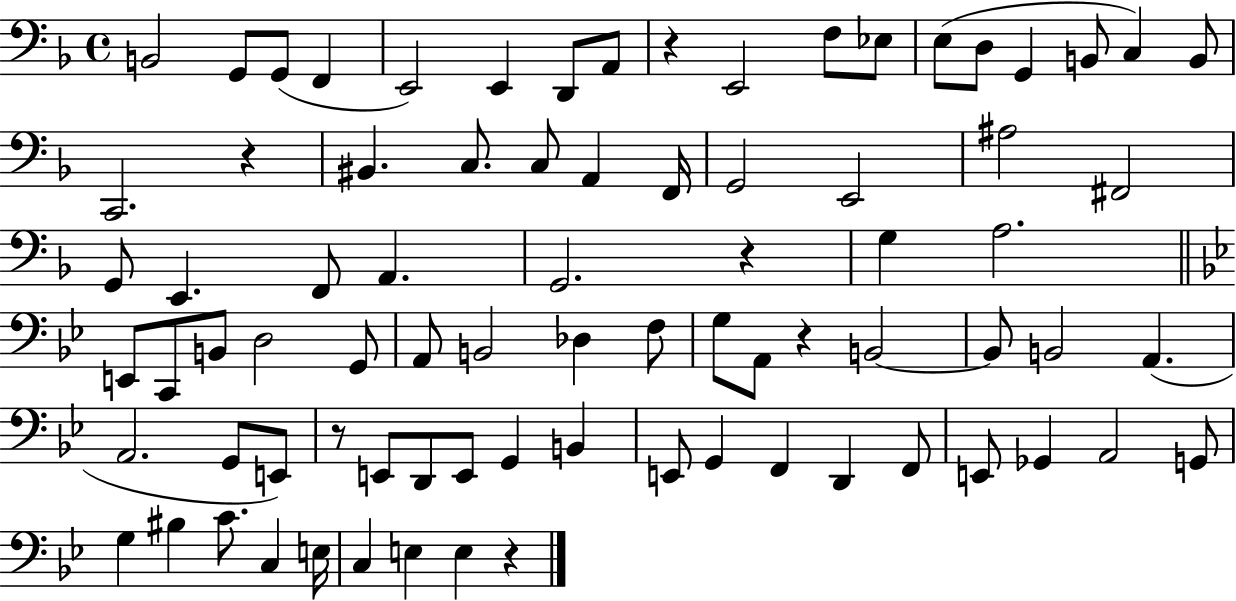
{
  \clef bass
  \time 4/4
  \defaultTimeSignature
  \key f \major
  b,2 g,8 g,8( f,4 | e,2) e,4 d,8 a,8 | r4 e,2 f8 ees8 | e8( d8 g,4 b,8 c4) b,8 | \break c,2. r4 | bis,4. c8. c8 a,4 f,16 | g,2 e,2 | ais2 fis,2 | \break g,8 e,4. f,8 a,4. | g,2. r4 | g4 a2. | \bar "||" \break \key bes \major e,8 c,8 b,8 d2 g,8 | a,8 b,2 des4 f8 | g8 a,8 r4 b,2~ | b,8 b,2 a,4.( | \break a,2. g,8 e,8) | r8 e,8 d,8 e,8 g,4 b,4 | e,8 g,4 f,4 d,4 f,8 | e,8 ges,4 a,2 g,8 | \break g4 bis4 c'8. c4 e16 | c4 e4 e4 r4 | \bar "|."
}